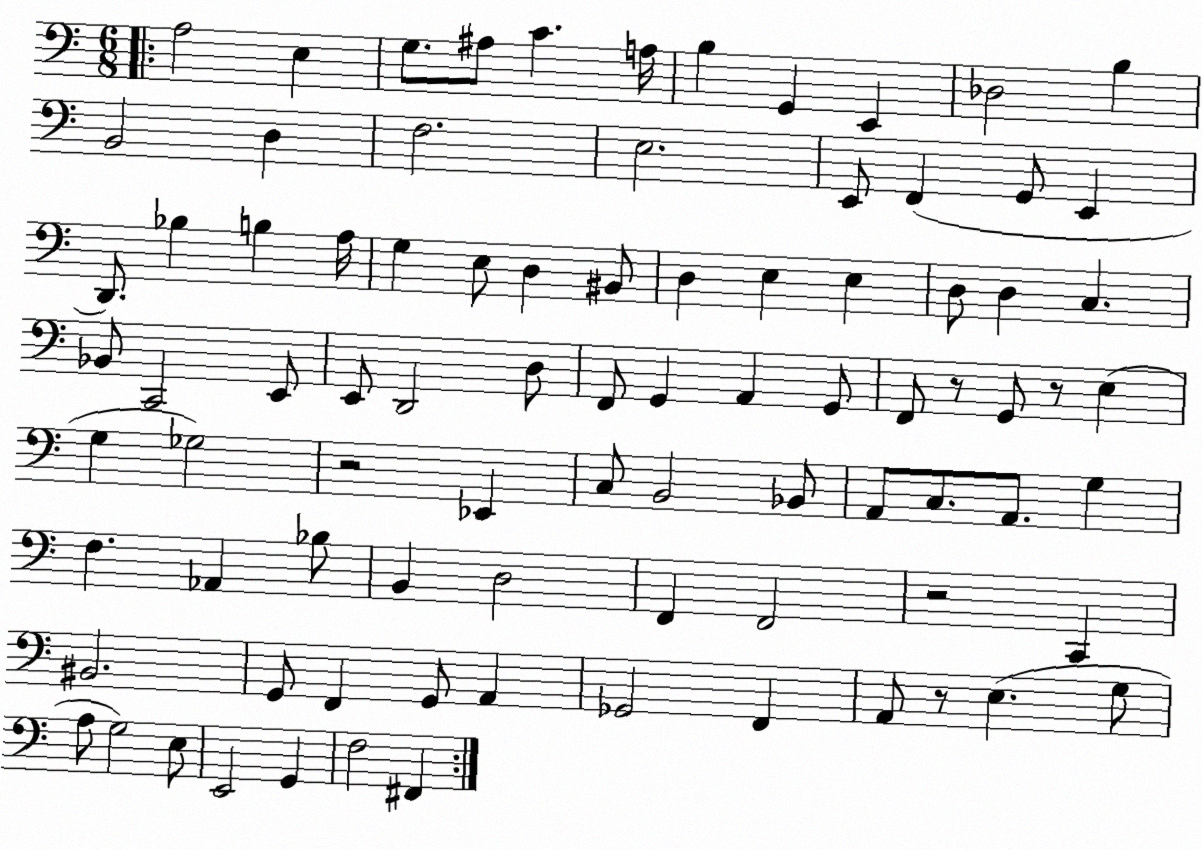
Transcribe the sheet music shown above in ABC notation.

X:1
T:
M:6/8
L:1/8
K:C clef=bass
|: A,4 E,2 | G,3/2 ^A, C3 =A,/2 | B,2 G,,2 E,,2 | _D,4 B,2 |
B,,4 D,2 | F,6 | E,6 | E,, (F,,2 G,, E,,2 |
D,,3/2) _B,2 =B,2 A,/2 | G,2 E, D,2 ^B,, | D,2 E,2 E,2 | D, D,2 C,3 |
_B,, C,,4 E,, | E,, D,,4 D, | F,, G,,2 A,,2 G,, | F,, z G,, z (E,2 |
G,2 _G,4) | z4 _E,,2 | C, B,,4 _B,, | A,, C,3/2 A,,3/2 G,2 |
F,3 _A,,2 _B, | B,,2 D,4 | F,,2 F,,4 | z4 C,,2 |
^B,,6 | G,, F,,2 G,, A,,2 | _G,,4 F,,2 | A,, z (E,3 G, |
A, G,4) E, | E,,4 G,,2 | F,4 ^F,,2 :|